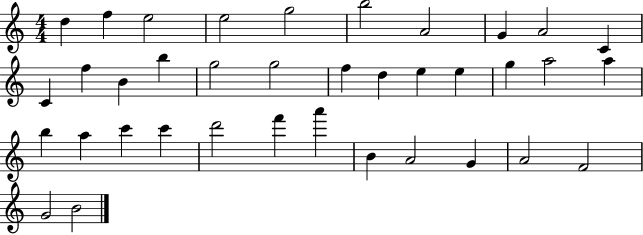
{
  \clef treble
  \numericTimeSignature
  \time 4/4
  \key c \major
  d''4 f''4 e''2 | e''2 g''2 | b''2 a'2 | g'4 a'2 c'4 | \break c'4 f''4 b'4 b''4 | g''2 g''2 | f''4 d''4 e''4 e''4 | g''4 a''2 a''4 | \break b''4 a''4 c'''4 c'''4 | d'''2 f'''4 a'''4 | b'4 a'2 g'4 | a'2 f'2 | \break g'2 b'2 | \bar "|."
}